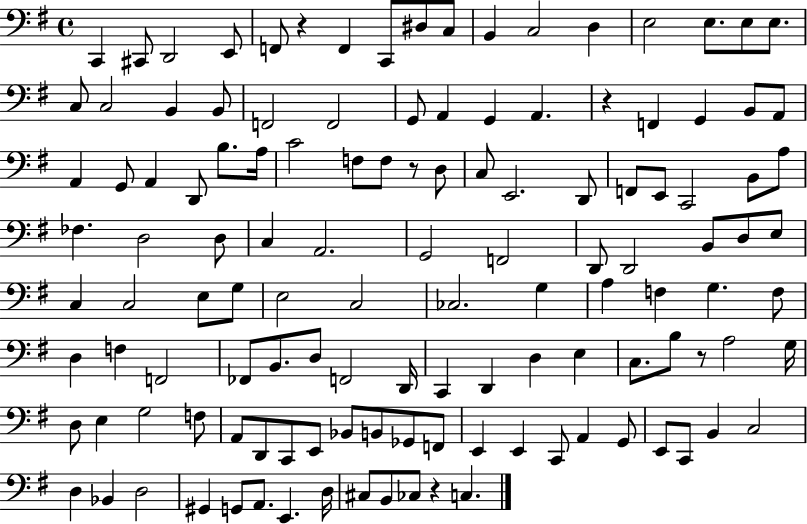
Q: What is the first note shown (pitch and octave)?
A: C2